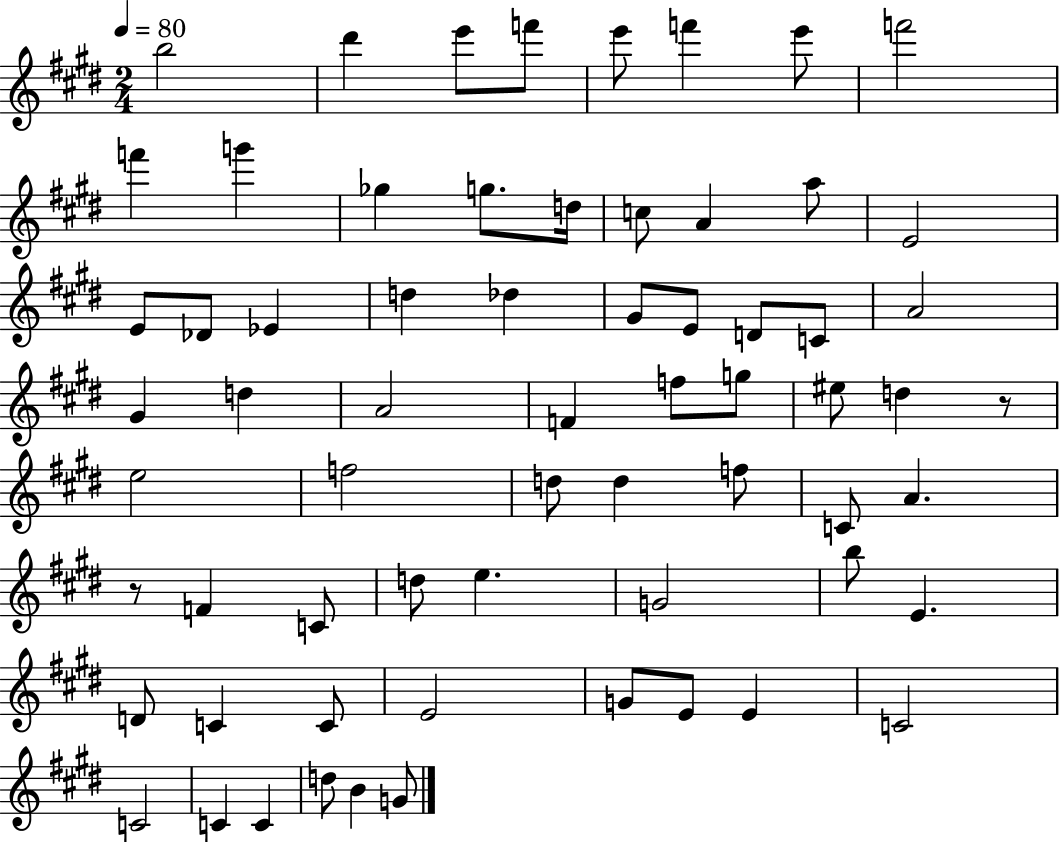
X:1
T:
M:2/4
L:1/8
Q:1/4=80
K:E
b4 | d'2 e' =f' | e' =f'2 e' | =f'4 |
=f'2 =g'2 | _g2 =g3/2 =d/2 | =c A2 a | E4 |
E _D _E2 | =d2 _d2 | G E =D =C | A4 |
G2 =d2 | A4 | =F2 =f =g | ^e =d2 z |
e4 | =f4 | =d =d2 =f | =C A3 |
z =F2 =C | =d e3 | =G4 | b E3 |
=D =C2 =C | E4 | =G E E2 | =C4 |
=C4 | =C2 =C2 | =d B2 =G |]